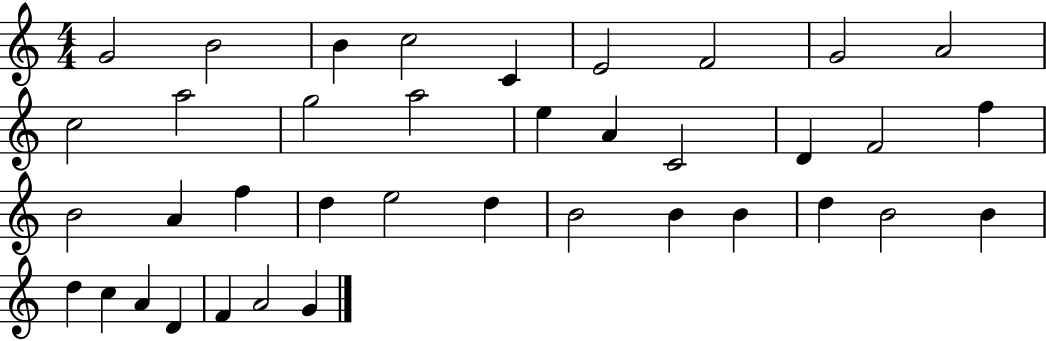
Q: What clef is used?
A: treble